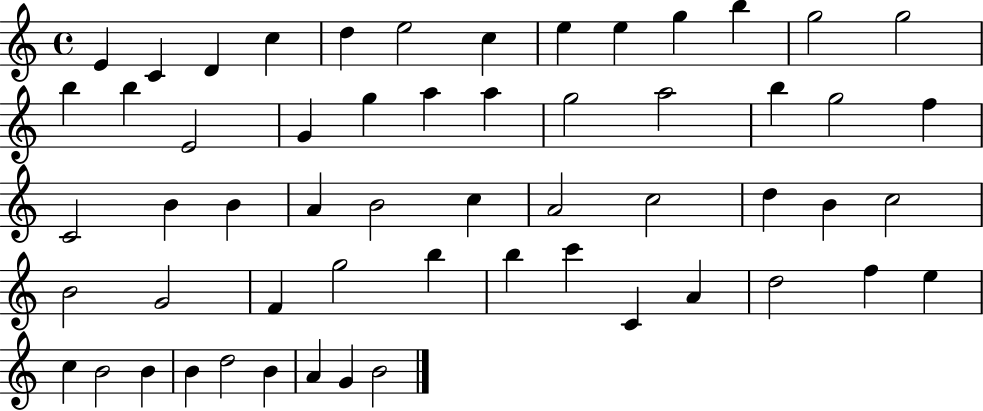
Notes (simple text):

E4/q C4/q D4/q C5/q D5/q E5/h C5/q E5/q E5/q G5/q B5/q G5/h G5/h B5/q B5/q E4/h G4/q G5/q A5/q A5/q G5/h A5/h B5/q G5/h F5/q C4/h B4/q B4/q A4/q B4/h C5/q A4/h C5/h D5/q B4/q C5/h B4/h G4/h F4/q G5/h B5/q B5/q C6/q C4/q A4/q D5/h F5/q E5/q C5/q B4/h B4/q B4/q D5/h B4/q A4/q G4/q B4/h